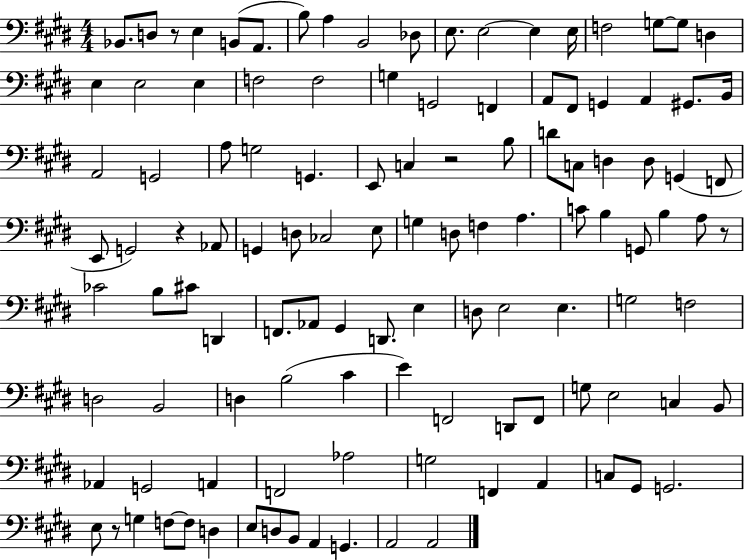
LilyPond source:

{
  \clef bass
  \numericTimeSignature
  \time 4/4
  \key e \major
  bes,8. d8 r8 e4 b,8( a,8. | b8) a4 b,2 des8 | e8. e2~ e4 e16 | f2 g8~ g8 d4 | \break e4 e2 e4 | f2 f2 | g4 g,2 f,4 | a,8 fis,8 g,4 a,4 gis,8. b,16 | \break a,2 g,2 | a8 g2 g,4. | e,8 c4 r2 b8 | d'8 c8 d4 d8 g,4( f,8 | \break e,8 g,2) r4 aes,8 | g,4 d8 ces2 e8 | g4 d8 f4 a4. | c'8 b4 g,8 b4 a8 r8 | \break ces'2 b8 cis'8 d,4 | f,8. aes,8 gis,4 d,8. e4 | d8 e2 e4. | g2 f2 | \break d2 b,2 | d4 b2( cis'4 | e'4) f,2 d,8 f,8 | g8 e2 c4 b,8 | \break aes,4 g,2 a,4 | f,2 aes2 | g2 f,4 a,4 | c8 gis,8 g,2. | \break e8 r8 g4 f8~ f8 d4 | e8 d8 b,8 a,4 g,4. | a,2 a,2 | \bar "|."
}